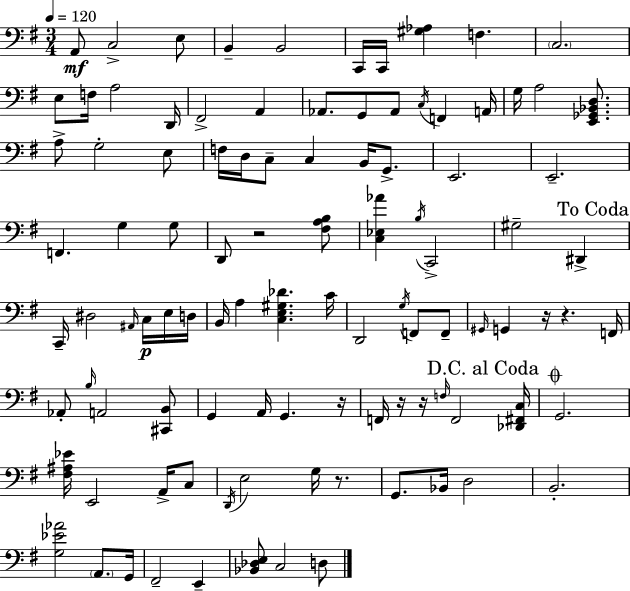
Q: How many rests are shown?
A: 7